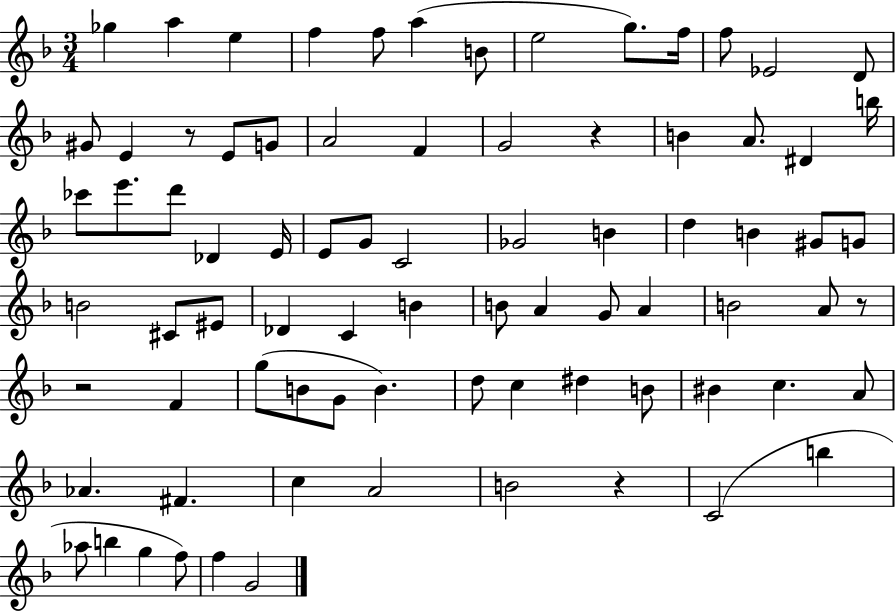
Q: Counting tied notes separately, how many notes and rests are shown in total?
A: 80